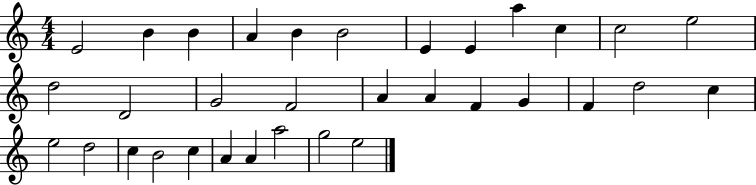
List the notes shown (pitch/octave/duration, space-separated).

E4/h B4/q B4/q A4/q B4/q B4/h E4/q E4/q A5/q C5/q C5/h E5/h D5/h D4/h G4/h F4/h A4/q A4/q F4/q G4/q F4/q D5/h C5/q E5/h D5/h C5/q B4/h C5/q A4/q A4/q A5/h G5/h E5/h